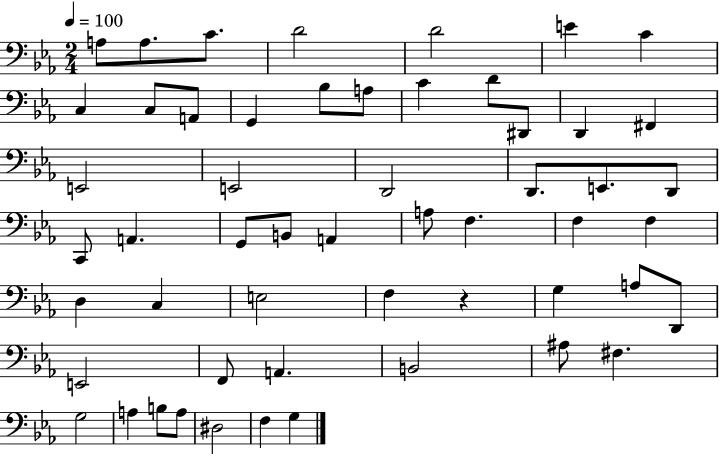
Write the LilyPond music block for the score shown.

{
  \clef bass
  \numericTimeSignature
  \time 2/4
  \key ees \major
  \tempo 4 = 100
  a8 a8. c'8. | d'2 | d'2 | e'4 c'4 | \break c4 c8 a,8 | g,4 bes8 a8 | c'4 d'8 dis,8 | d,4 fis,4 | \break e,2 | e,2 | d,2 | d,8. e,8. d,8 | \break c,8 a,4. | g,8 b,8 a,4 | a8 f4. | f4 f4 | \break d4 c4 | e2 | f4 r4 | g4 a8 d,8 | \break e,2 | f,8 a,4. | b,2 | ais8 fis4. | \break g2 | a4 b8 a8 | dis2 | f4 g4 | \break \bar "|."
}